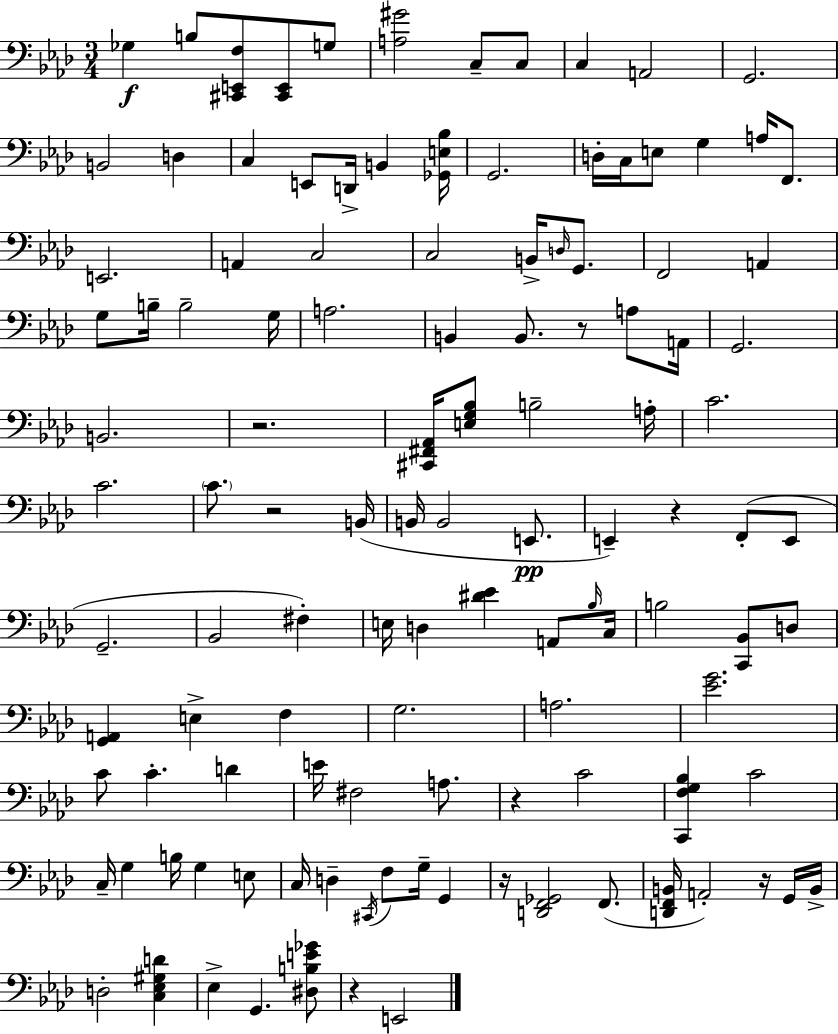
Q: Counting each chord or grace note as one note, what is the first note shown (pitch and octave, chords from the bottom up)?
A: Gb3